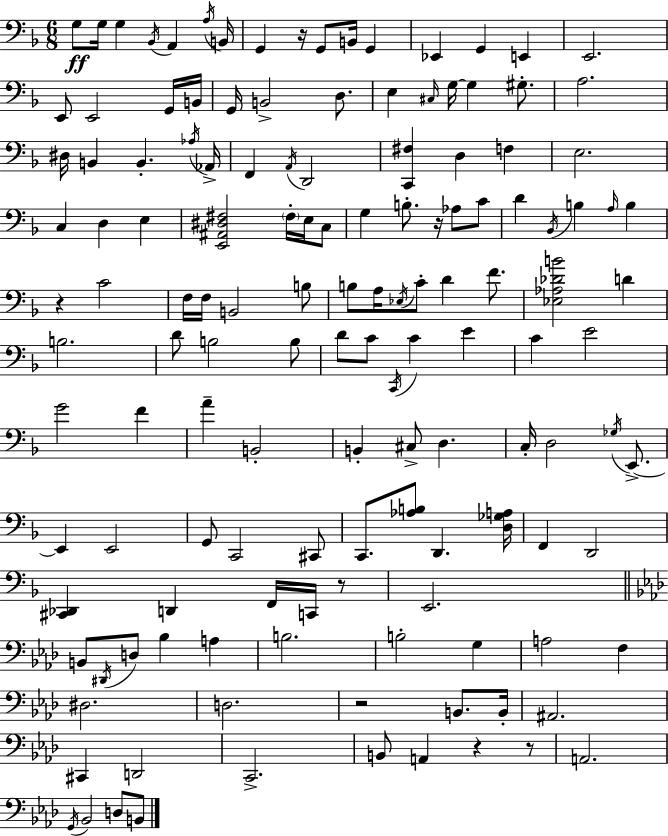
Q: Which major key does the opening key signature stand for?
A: F major